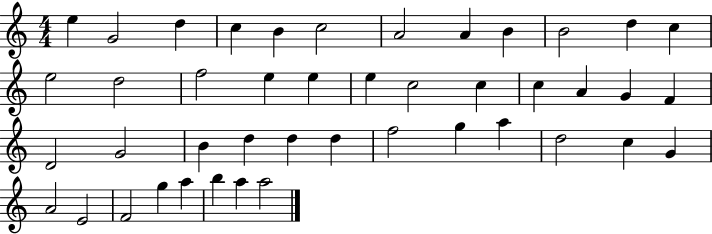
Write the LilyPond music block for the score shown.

{
  \clef treble
  \numericTimeSignature
  \time 4/4
  \key c \major
  e''4 g'2 d''4 | c''4 b'4 c''2 | a'2 a'4 b'4 | b'2 d''4 c''4 | \break e''2 d''2 | f''2 e''4 e''4 | e''4 c''2 c''4 | c''4 a'4 g'4 f'4 | \break d'2 g'2 | b'4 d''4 d''4 d''4 | f''2 g''4 a''4 | d''2 c''4 g'4 | \break a'2 e'2 | f'2 g''4 a''4 | b''4 a''4 a''2 | \bar "|."
}